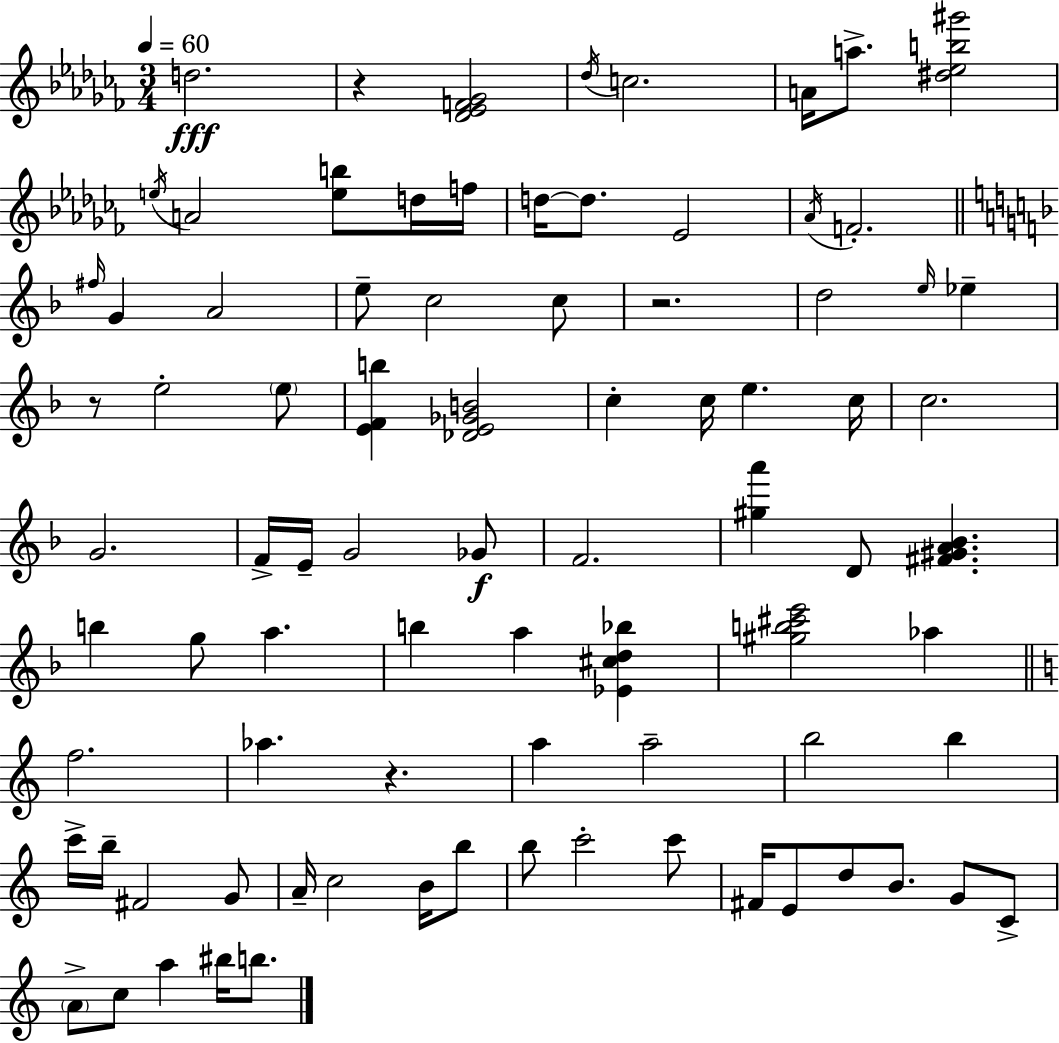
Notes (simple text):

D5/h. R/q [Db4,Eb4,F4,Gb4]/h {Db5/s} C5/h. A4/s A5/e. [D#5,Eb5,B5,G#6]/h {E5/s} A4/h [E5,B5]/e D5/s F5/s D5/s D5/e. Eb4/h {Ab4/s} F4/h. {F#5/s} G4/q A4/h E5/e C5/h C5/e R/h. D5/h {E5/s} Eb5/q R/e E5/h E5/e [E4,F4,B5]/q [Db4,E4,Gb4,B4]/h C5/q C5/s E5/q. C5/s C5/h. G4/h. F4/s E4/s G4/h Gb4/e F4/h. [G#5,A6]/q D4/e [F#4,G#4,A4,Bb4]/q. B5/q G5/e A5/q. B5/q A5/q [Eb4,C#5,D5,Bb5]/q [G#5,B5,C#6,E6]/h Ab5/q F5/h. Ab5/q. R/q. A5/q A5/h B5/h B5/q C6/s B5/s F#4/h G4/e A4/s C5/h B4/s B5/e B5/e C6/h C6/e F#4/s E4/e D5/e B4/e. G4/e C4/e A4/e C5/e A5/q B#5/s B5/e.